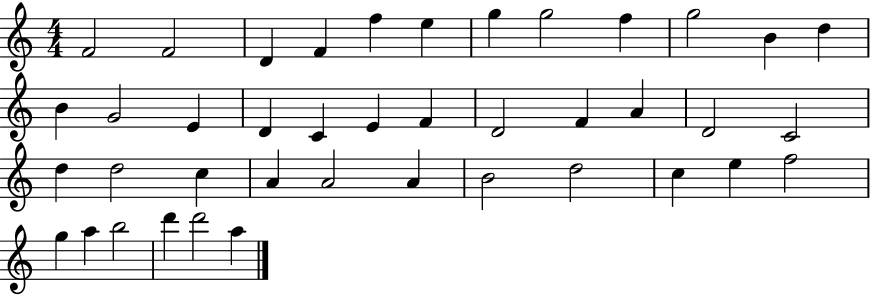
F4/h F4/h D4/q F4/q F5/q E5/q G5/q G5/h F5/q G5/h B4/q D5/q B4/q G4/h E4/q D4/q C4/q E4/q F4/q D4/h F4/q A4/q D4/h C4/h D5/q D5/h C5/q A4/q A4/h A4/q B4/h D5/h C5/q E5/q F5/h G5/q A5/q B5/h D6/q D6/h A5/q